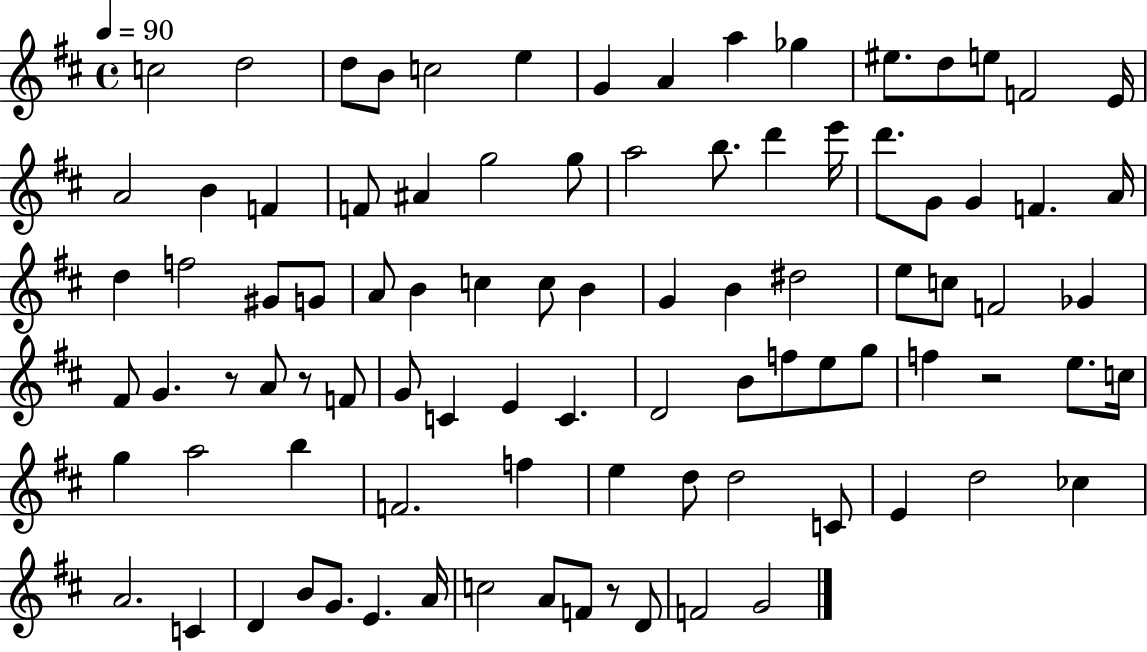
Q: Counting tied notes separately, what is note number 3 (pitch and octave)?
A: D5